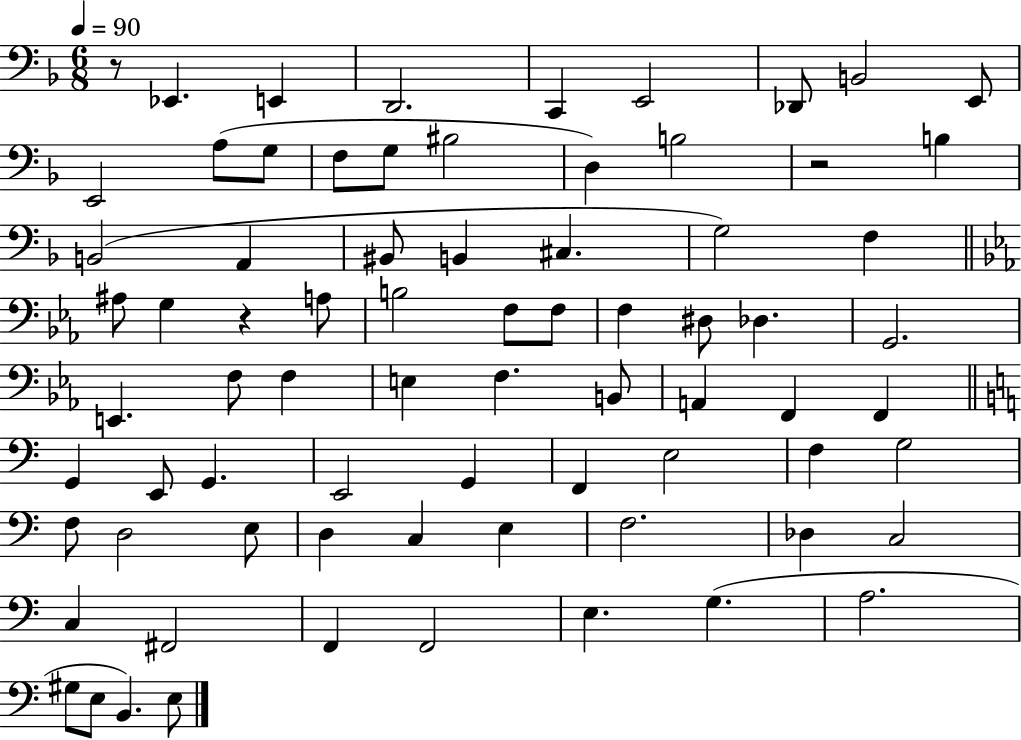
{
  \clef bass
  \numericTimeSignature
  \time 6/8
  \key f \major
  \tempo 4 = 90
  r8 ees,4. e,4 | d,2. | c,4 e,2 | des,8 b,2 e,8 | \break e,2 a8( g8 | f8 g8 bis2 | d4) b2 | r2 b4 | \break b,2( a,4 | bis,8 b,4 cis4. | g2) f4 | \bar "||" \break \key ees \major ais8 g4 r4 a8 | b2 f8 f8 | f4 dis8 des4. | g,2. | \break e,4. f8 f4 | e4 f4. b,8 | a,4 f,4 f,4 | \bar "||" \break \key a \minor g,4 e,8 g,4. | e,2 g,4 | f,4 e2 | f4 g2 | \break f8 d2 e8 | d4 c4 e4 | f2. | des4 c2 | \break c4 fis,2 | f,4 f,2 | e4. g4.( | a2. | \break gis8 e8 b,4.) e8 | \bar "|."
}